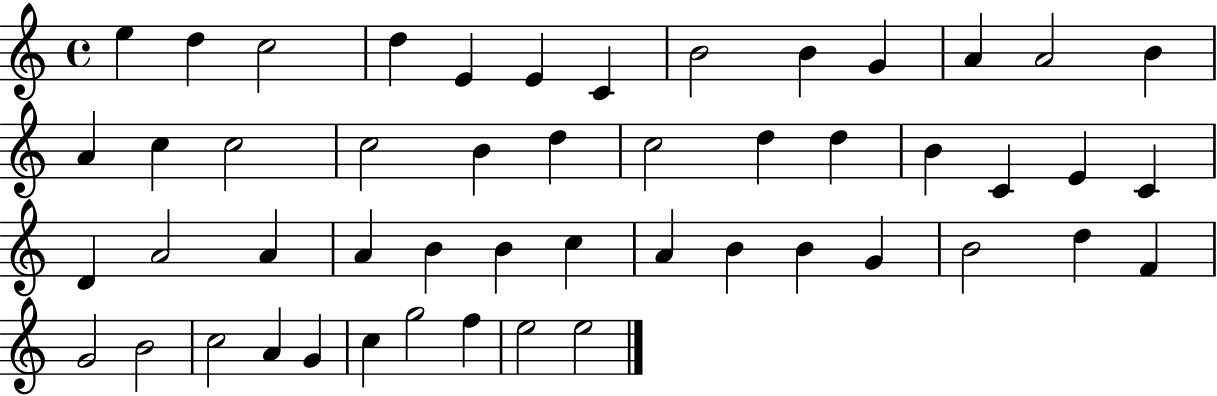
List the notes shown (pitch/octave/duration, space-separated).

E5/q D5/q C5/h D5/q E4/q E4/q C4/q B4/h B4/q G4/q A4/q A4/h B4/q A4/q C5/q C5/h C5/h B4/q D5/q C5/h D5/q D5/q B4/q C4/q E4/q C4/q D4/q A4/h A4/q A4/q B4/q B4/q C5/q A4/q B4/q B4/q G4/q B4/h D5/q F4/q G4/h B4/h C5/h A4/q G4/q C5/q G5/h F5/q E5/h E5/h